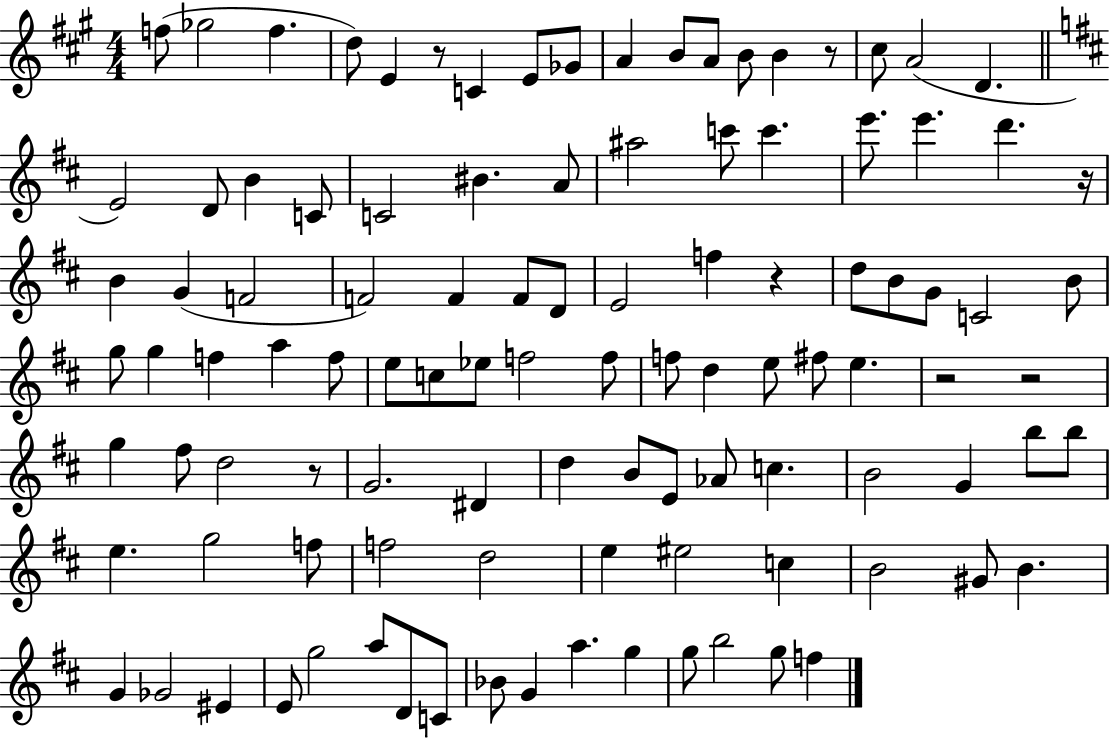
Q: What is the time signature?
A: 4/4